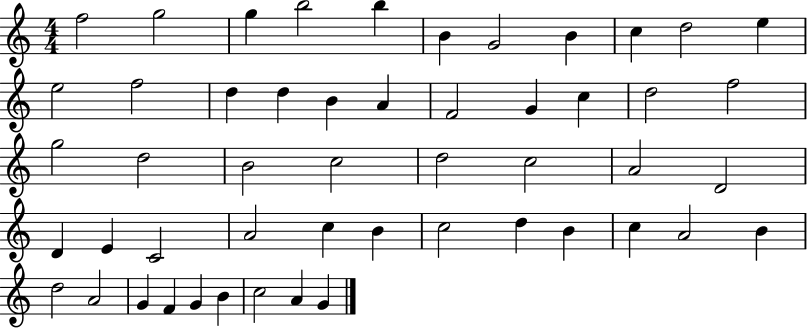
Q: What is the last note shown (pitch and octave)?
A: G4